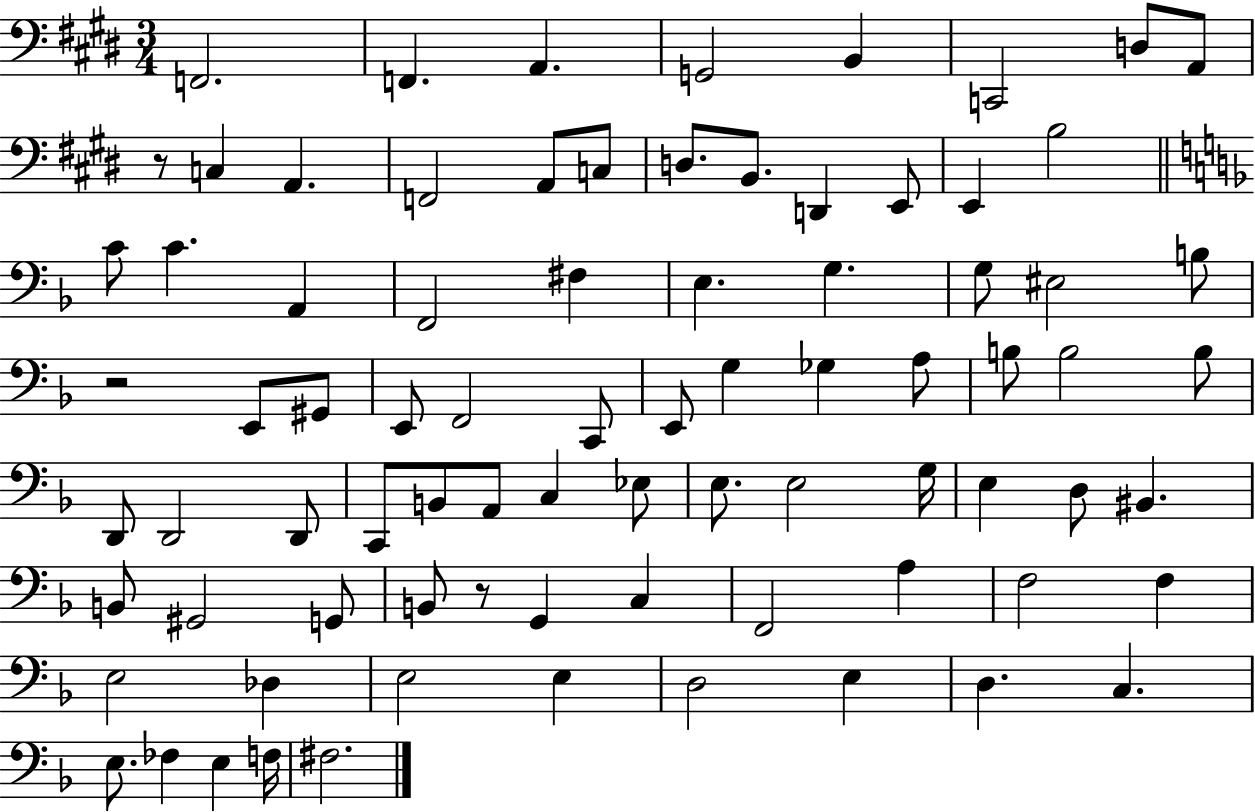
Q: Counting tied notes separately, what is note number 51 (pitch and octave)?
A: E3